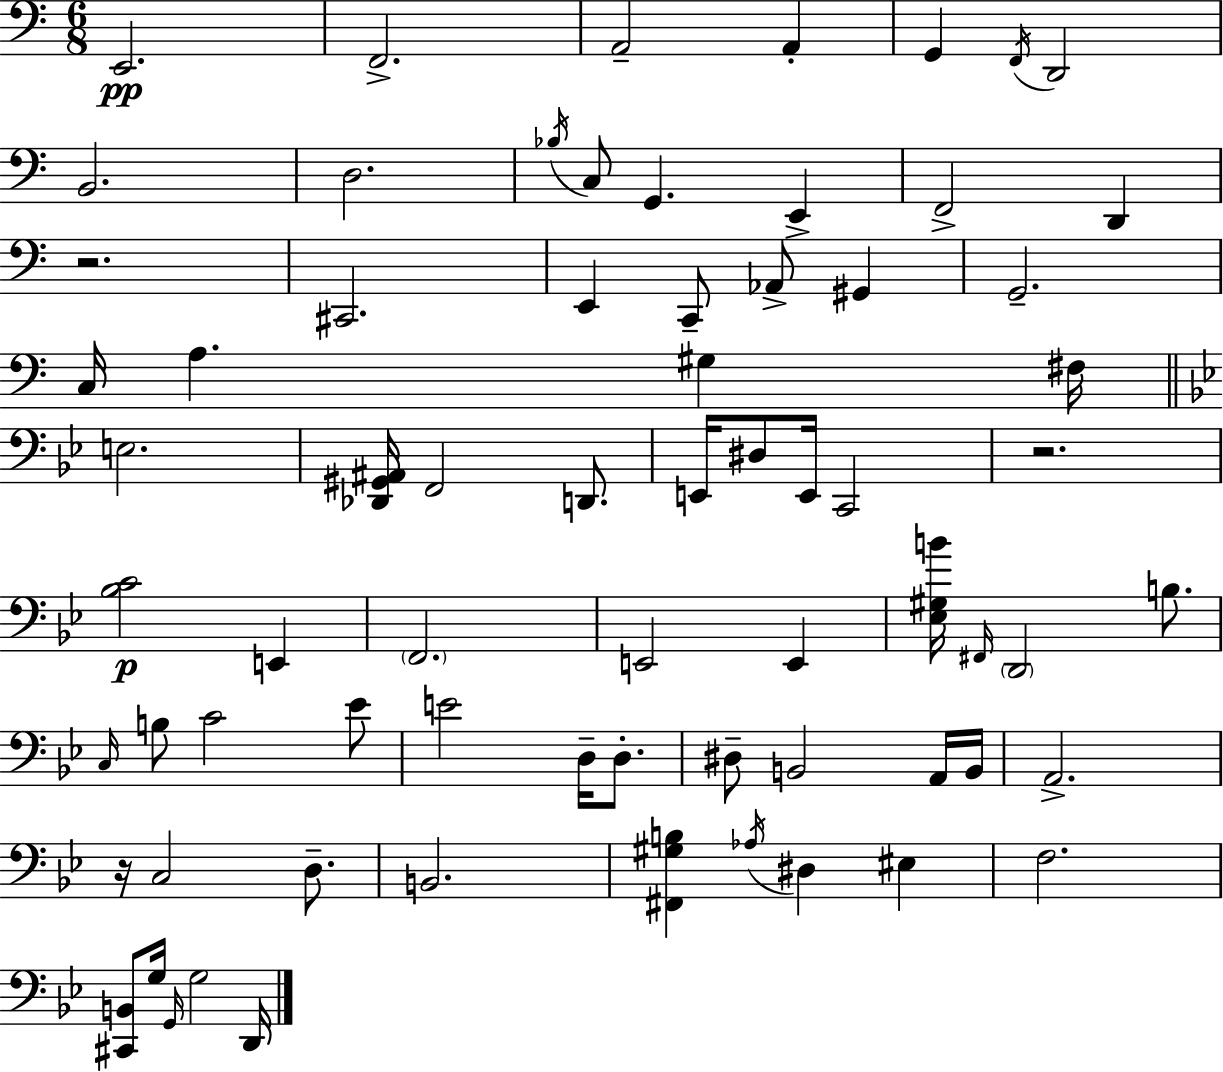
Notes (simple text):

E2/h. F2/h. A2/h A2/q G2/q {F2/s} D2/h B2/h. D3/h. {Bb3/s} C3/e G2/q. E2/q F2/h D2/q R/h. C#2/h. E2/q C2/e Ab2/e G#2/q G2/h. C3/s A3/q. G#3/q F#3/s E3/h. [Db2,G#2,A#2]/s F2/h D2/e. E2/s D#3/e E2/s C2/h R/h. [Bb3,C4]/h E2/q F2/h. E2/h E2/q [Eb3,G#3,B4]/s {F#2/s} D2/h B3/e. {C3/s} B3/e C4/h Eb4/e E4/h D3/s D3/e. D#3/e B2/h A2/s B2/s A2/h. R/s C3/h D3/e. B2/h. [F#2,G#3,B3]/q {Ab3/s} D#3/q E#3/q F3/h. [C#2,B2]/e G3/s {G2/s} G3/h D2/s